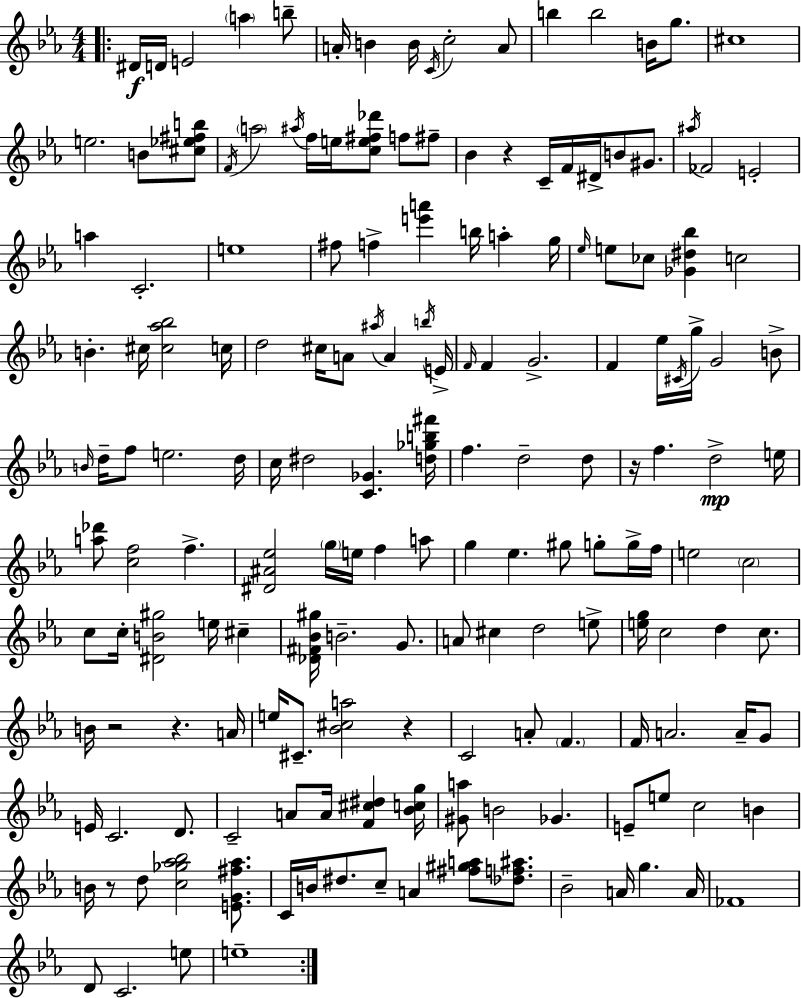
X:1
T:
M:4/4
L:1/8
K:Cm
|: !f!^D/2 =D/2 =E4 =a2 !tenuto!=b | .=A/2 =B2 =B/2 {/C/2} .c4 =A | =b2 =b4 =B/2 g3/2 | ^c8 |
=e6 =B [^c_e^f=b] | {/F/2} =a4 {/^a/2} f/2 =e/2 [c=e^f_d'] =f !tenuto!^f | B2 z2 !tenuto!C/2 F/2 !accent!^D/2 =B ^G3/2 | {/^a/2} _F4 .=E4 |
=a2 .C6 | =e8 | ^f !accent!=f2 [=e'=a']2 =b/2 .=a2 g/2 | {e/2} =e _c [_G^db]2 =c4 |
.=B3 ^c/2 [^ca_b]4 =c/2 | d4 ^c/2 =A {/^a/2} =A2 {/=b/2} !accent!=E/2 | {F/2} F2 !accent!G6 | F2 e/2 {/^C/2} !accent!g/2 G4 !accent!=B |
{=B/2} !tenuto!d/2 f =e6 d/2 | c/2 ^d4 [C_G]3 [=d_g=b^f']/2 | f3 !tenuto!d4 d | z/2 f3 !mp!!accent!d4 =e/2 |
[=a_d'] [cf]4 !accent!f3 | [^D^Ae]4 g/2 =e/2 f2 =a | g2 e3 ^g .=g !accent!=g/2 f/2 | =e4 c4 |
c .c/2 [^D=B^g]4 =e/2 !tenuto!^c2 | [_D^FB^g]/2 !tenuto!=B6 =G3/2 | =A ^c2 d4 !accent!=e | [=eg]/2 c4 d2 c3/2 |
=B/2 z4 z3 =A/2 | =e/2 !tenuto!^C3/2 [B^c=a]4 z2 | C4 .=A F3 | F/2 =A6 !tenuto!=A/2 G |
=E/2 C6 D3/2 | !tenuto!C4 =A =A/2 [F^c^d]2 [B=cg]/2 | [^G=a] =B4 _G3 | !tenuto!=E =e c4 =B2 |
=B/2 z d [c_ga_b]4 [=E=G^fa]3/2 | C/2 =B/2 ^d3/2 !tenuto!c =A2 [^f^g=a] [_d=f^a]3/2 | !tenuto!B4 =A/2 g3 =A/2 | _F8 |
D C6 =e | !tenuto!=e8 :|